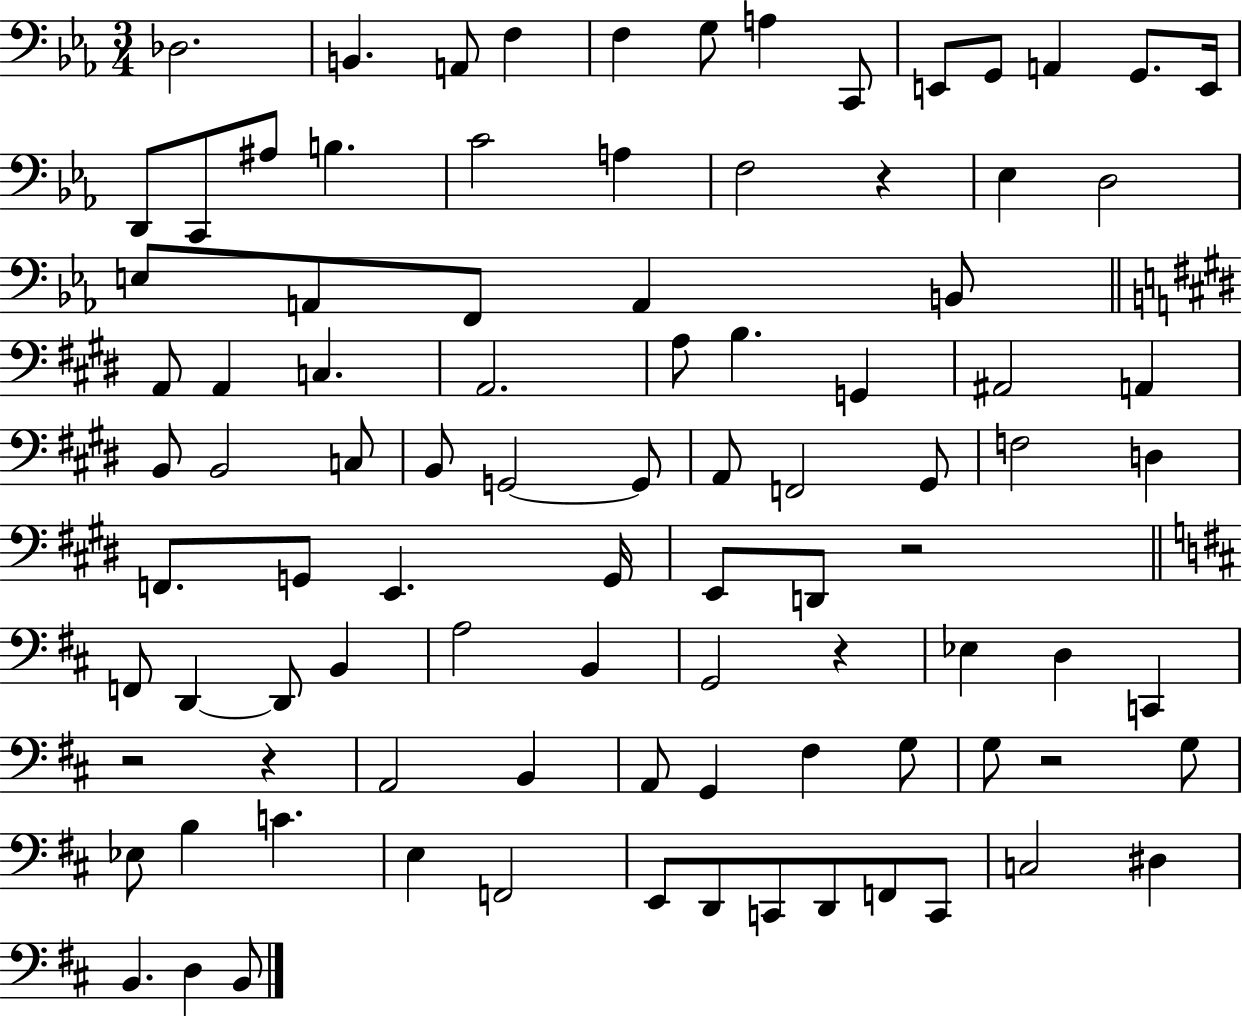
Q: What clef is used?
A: bass